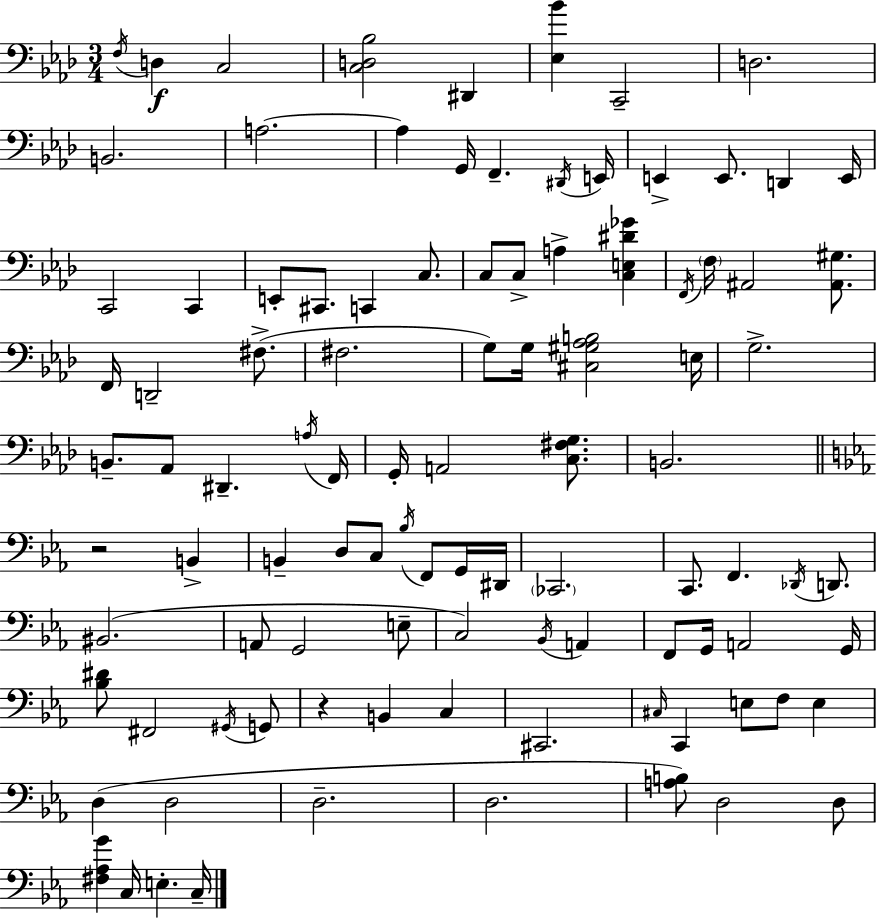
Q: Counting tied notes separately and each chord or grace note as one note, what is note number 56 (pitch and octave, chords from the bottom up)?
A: Bb3